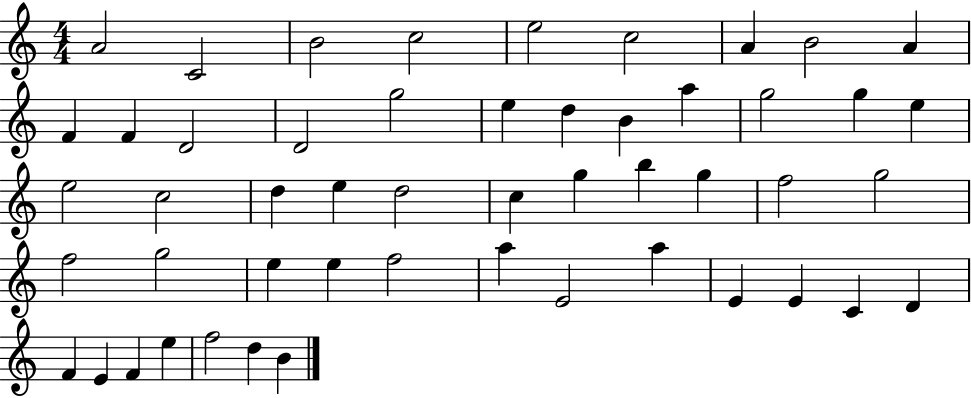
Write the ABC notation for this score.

X:1
T:
M:4/4
L:1/8
K:C
A4 C4 | B4 c4 | e4 c4 | A2 B4 A2 |
F2 F2 D4 | D4 g4 | e2 d2 B2 a2 | g4 g2 e2 |
e4 c4 | d2 e2 d4 | c2 g2 b2 g2 | f4 g4 |
f4 g4 | e2 e2 f4 | a2 E4 a2 | E2 E2 C2 D2 |
F2 E2 F2 e2 | f4 d2 B2 |]